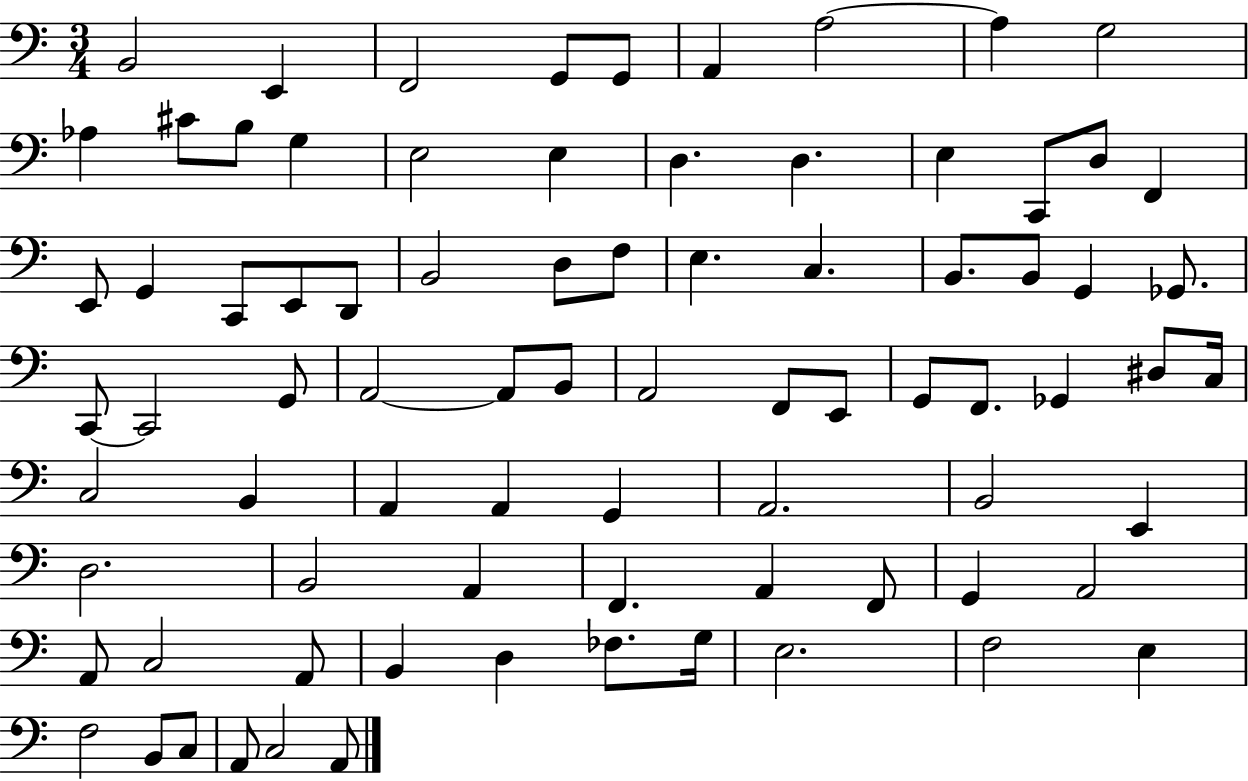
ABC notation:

X:1
T:
M:3/4
L:1/8
K:C clef=bass
B,,4 E,,2 | F,,4 G,, G,, | A,,2 A,4- | A,2 G,4 |
_A,2 ^C B, G,2 | E,4 E,2 | D,3 D,3 | E,2 C,, D, F,,2 |
E,, G,,2 C,, E,, D,, | B,,4 D, F, | E,3 C,3 | B,,3/2 B,, G,,2 _G,,3/2 |
C,,- C,,4 G,, | A,,4- A,, B,, | A,,4 F,, E,, | G,, F,,3/2 _G,,2 ^D, C,/2 |
C,4 B,,2 | A,,2 A,,2 G,,2 | A,,6 | B,,4 E,,2 |
D,6 | B,,4 A,,2 | F,,3 A,,2 F,, | G,,2 A,,4 |
A,, C,4 A,, | B,,2 D,2 _F,3/2 G,/2 | E,6 | F,4 E,2 |
F,4 B,, C, | A,, C,4 A,, |]